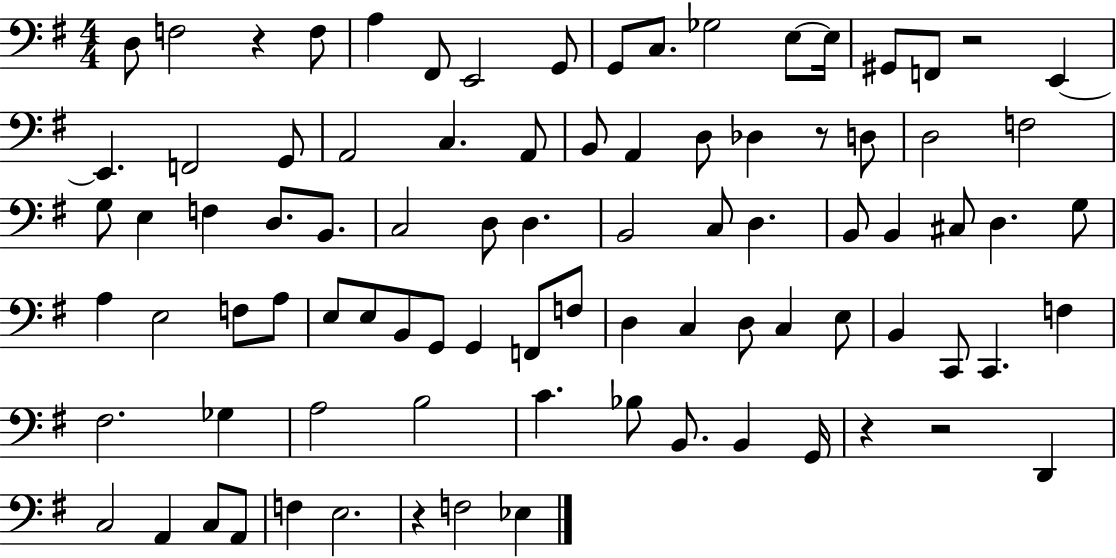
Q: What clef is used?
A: bass